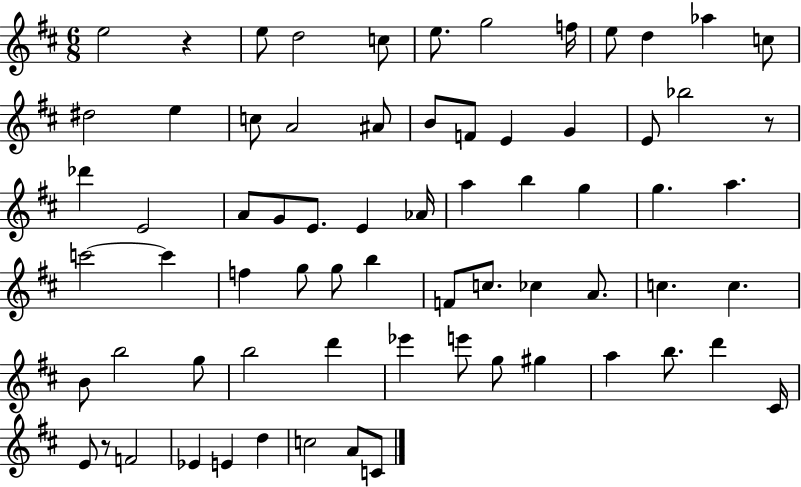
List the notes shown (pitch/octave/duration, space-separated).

E5/h R/q E5/e D5/h C5/e E5/e. G5/h F5/s E5/e D5/q Ab5/q C5/e D#5/h E5/q C5/e A4/h A#4/e B4/e F4/e E4/q G4/q E4/e Bb5/h R/e Db6/q E4/h A4/e G4/e E4/e. E4/q Ab4/s A5/q B5/q G5/q G5/q. A5/q. C6/h C6/q F5/q G5/e G5/e B5/q F4/e C5/e. Cb5/q A4/e. C5/q. C5/q. B4/e B5/h G5/e B5/h D6/q Eb6/q E6/e G5/e G#5/q A5/q B5/e. D6/q C#4/s E4/e R/e F4/h Eb4/q E4/q D5/q C5/h A4/e C4/e